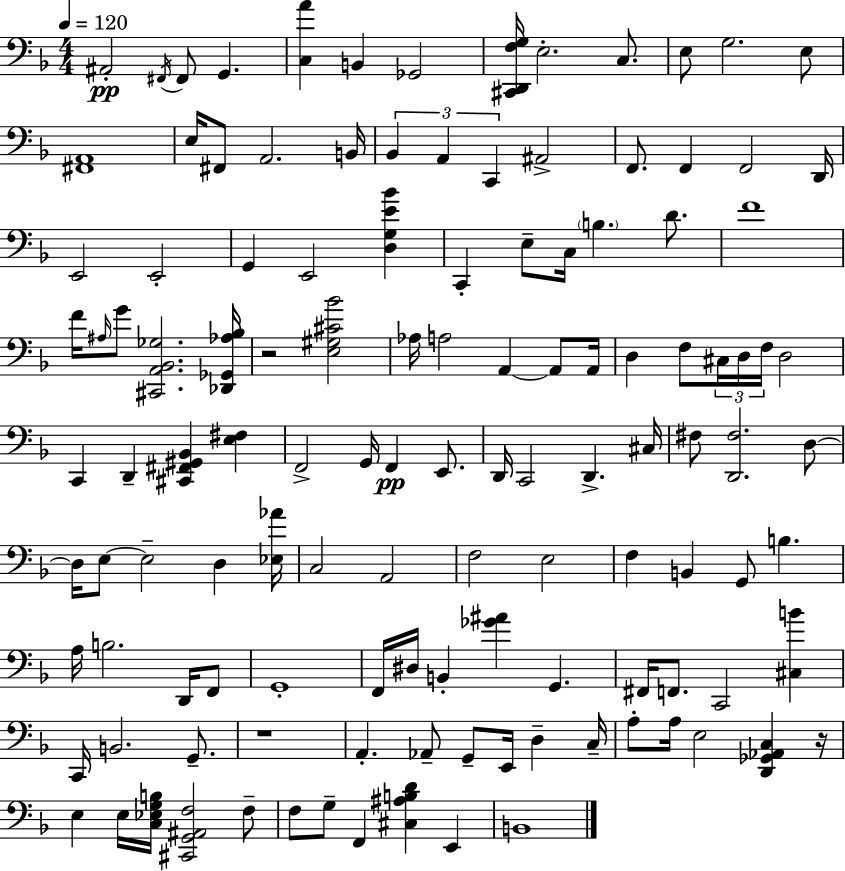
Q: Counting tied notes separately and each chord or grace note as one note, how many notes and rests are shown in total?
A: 123